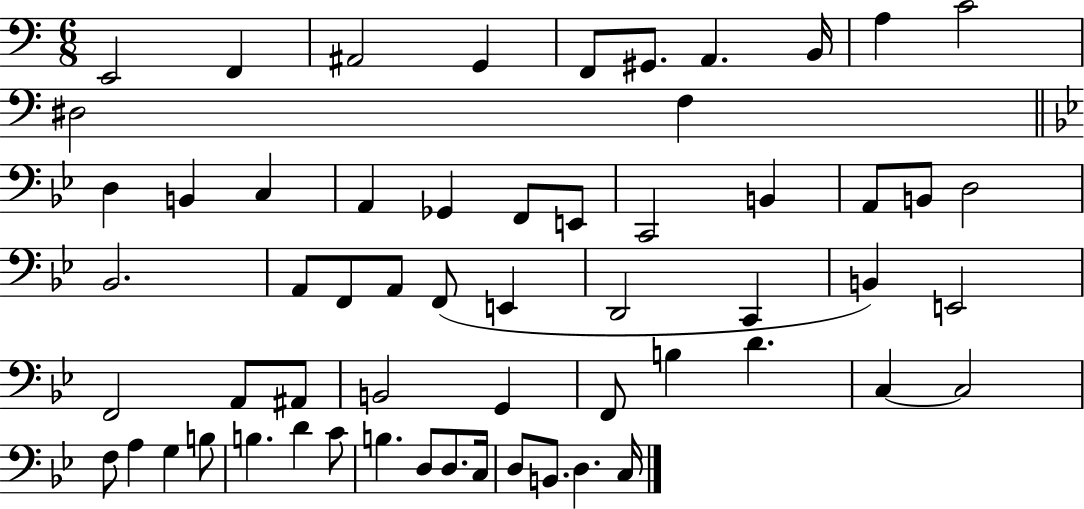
E2/h F2/q A#2/h G2/q F2/e G#2/e. A2/q. B2/s A3/q C4/h D#3/h F3/q D3/q B2/q C3/q A2/q Gb2/q F2/e E2/e C2/h B2/q A2/e B2/e D3/h Bb2/h. A2/e F2/e A2/e F2/e E2/q D2/h C2/q B2/q E2/h F2/h A2/e A#2/e B2/h G2/q F2/e B3/q D4/q. C3/q C3/h F3/e A3/q G3/q B3/e B3/q. D4/q C4/e B3/q. D3/e D3/e. C3/s D3/e B2/e. D3/q. C3/s